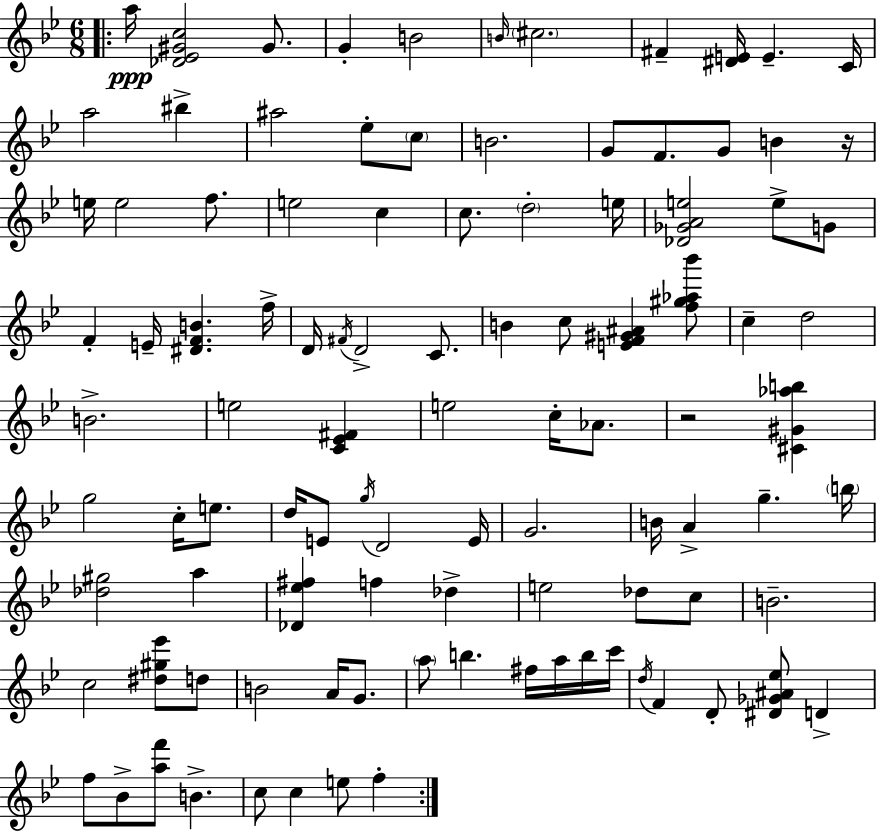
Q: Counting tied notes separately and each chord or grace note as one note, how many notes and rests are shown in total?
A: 102